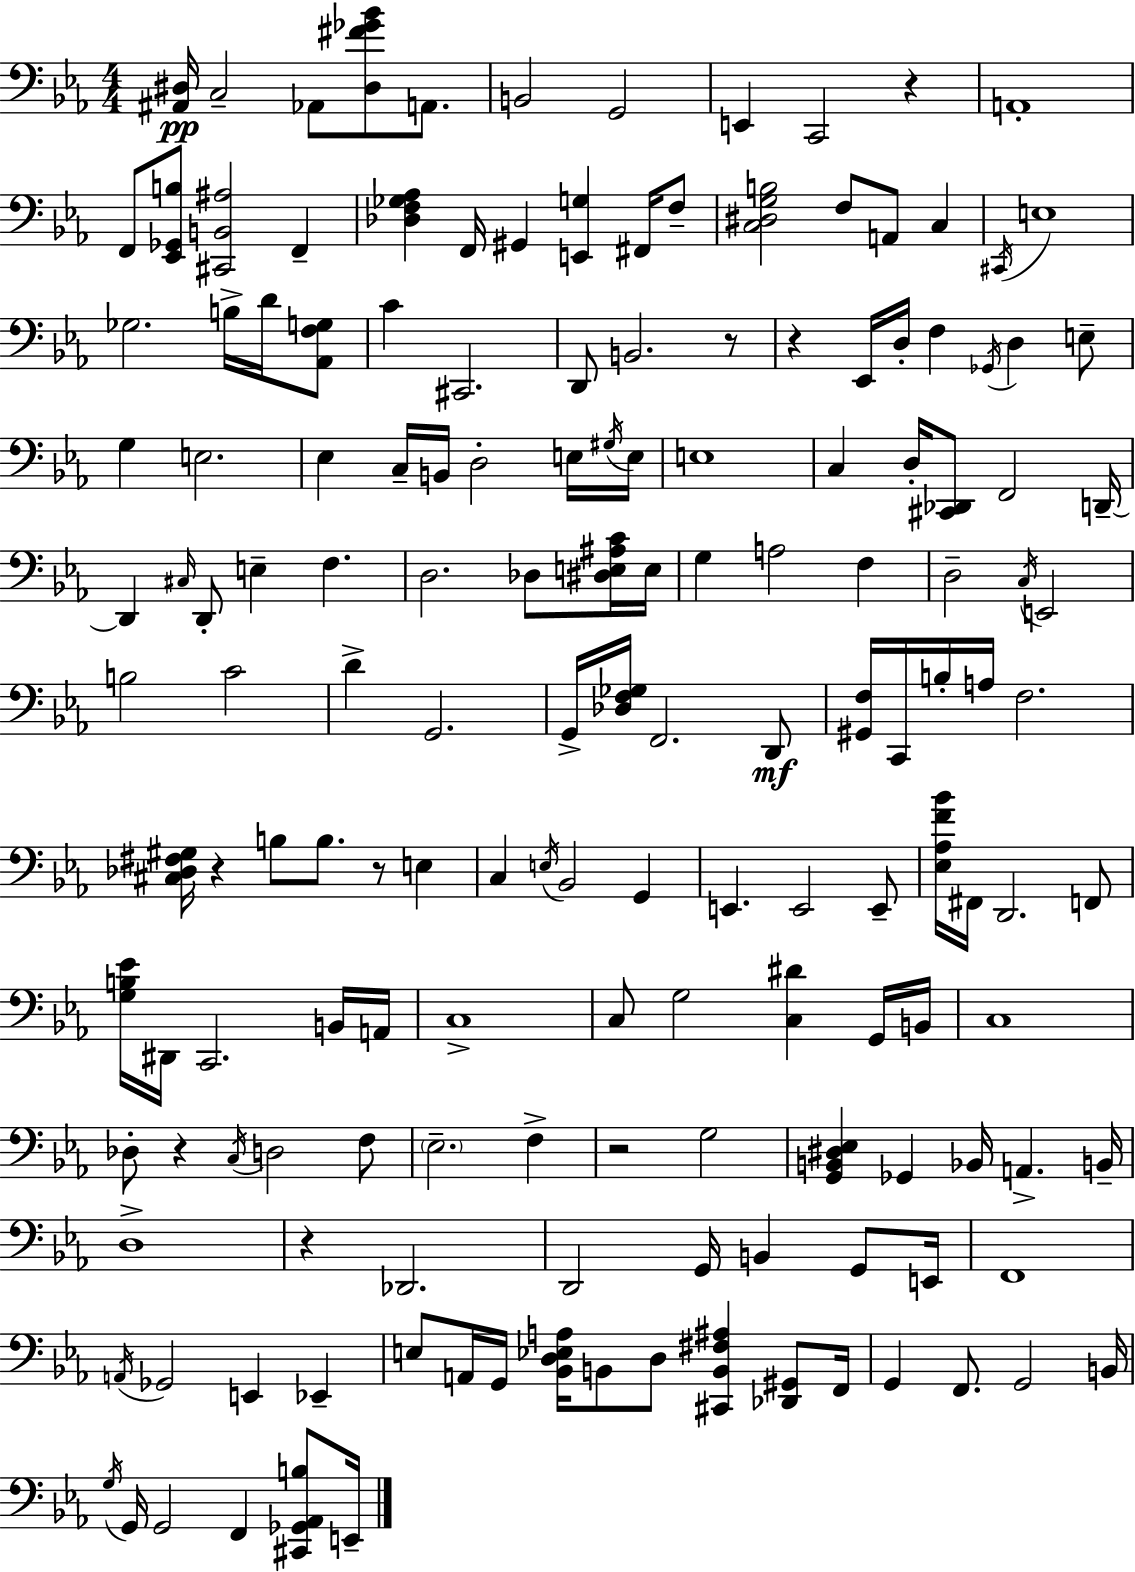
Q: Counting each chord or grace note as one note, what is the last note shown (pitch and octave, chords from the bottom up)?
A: E2